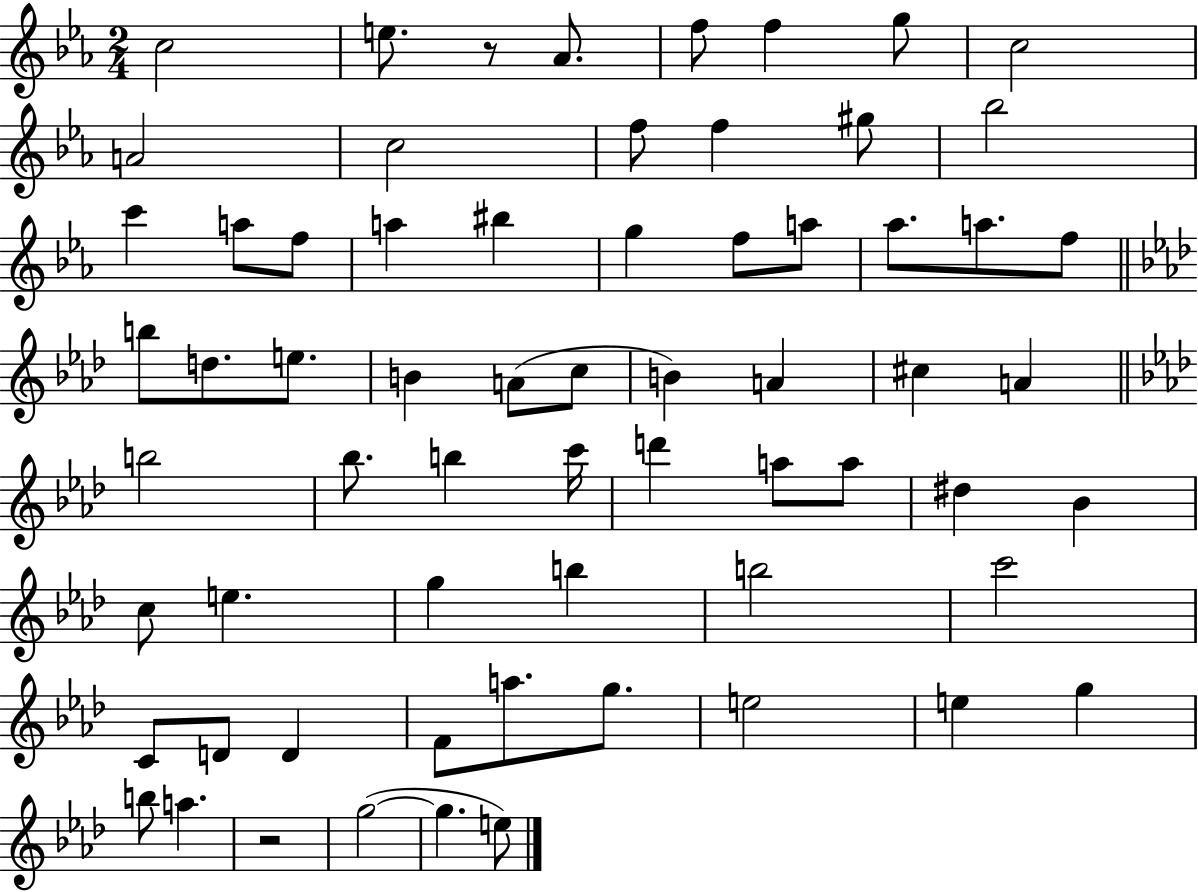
{
  \clef treble
  \numericTimeSignature
  \time 2/4
  \key ees \major
  c''2 | e''8. r8 aes'8. | f''8 f''4 g''8 | c''2 | \break a'2 | c''2 | f''8 f''4 gis''8 | bes''2 | \break c'''4 a''8 f''8 | a''4 bis''4 | g''4 f''8 a''8 | aes''8. a''8. f''8 | \break \bar "||" \break \key aes \major b''8 d''8. e''8. | b'4 a'8( c''8 | b'4) a'4 | cis''4 a'4 | \break \bar "||" \break \key f \minor b''2 | bes''8. b''4 c'''16 | d'''4 a''8 a''8 | dis''4 bes'4 | \break c''8 e''4. | g''4 b''4 | b''2 | c'''2 | \break c'8 d'8 d'4 | f'8 a''8. g''8. | e''2 | e''4 g''4 | \break b''8 a''4. | r2 | g''2~( | g''4. e''8) | \break \bar "|."
}